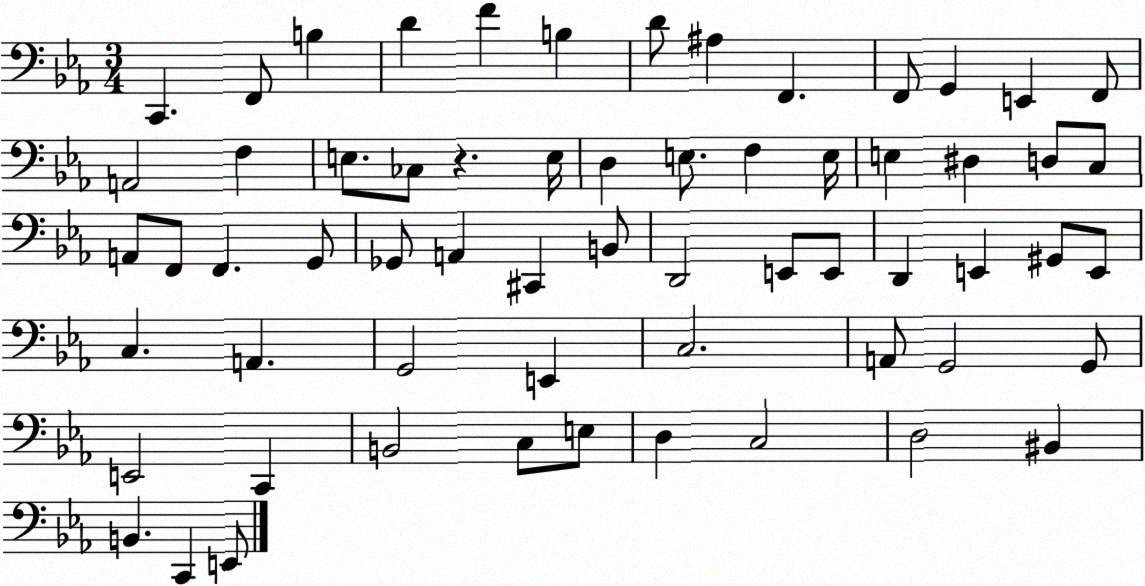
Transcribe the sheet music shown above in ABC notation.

X:1
T:
M:3/4
L:1/8
K:Eb clef=bass
C,,3 F,, =B,2 | D2 F2 =B,2 | D ^A,2 F,,3 | F,, G,,2 =E,,2 F,, |
=A,,4 F,2 | =E,3/2 _C, z3 =E,/2 | D,2 =E,3/2 F,2 =E,/2 | =E,2 ^D,2 =D, C, |
=A,, F,, F,,3 G,, | _G,, =A,,2 ^C,,2 =B,, | D,,4 =E,, =E,, | D,,2 =E,,2 ^G,, =E,, |
C,3 =A,,3 | G,,4 =E,,2 | C,6 | =A,, G,,4 G,, |
=E,,4 C,,2 | =B,,4 C, =E, | D,2 C,4 | D,4 ^B,,2 |
=B,,3 C,,2 =E,, |]